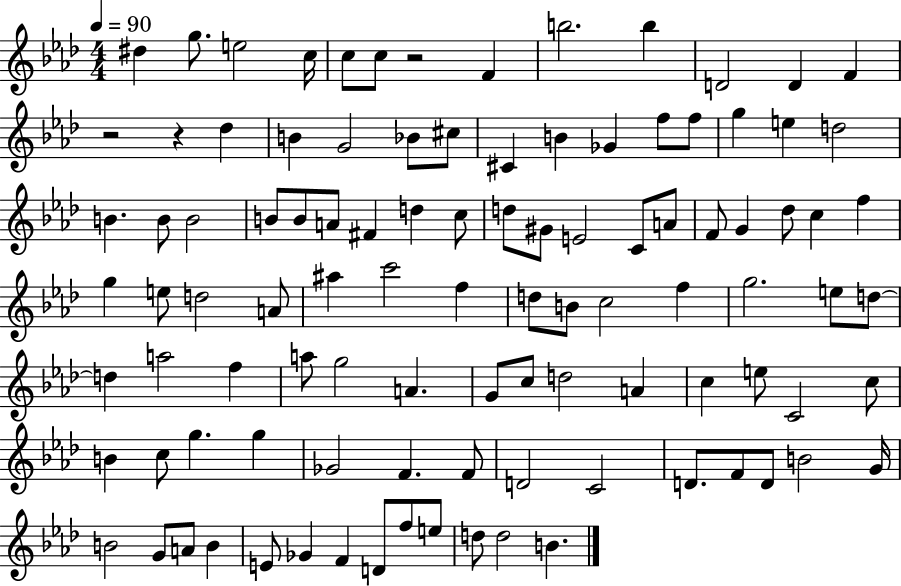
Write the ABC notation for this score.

X:1
T:
M:4/4
L:1/8
Q:1/4=90
K:Ab
^d2 g3/2 =e4 c/2 | c c z4 F2 | =b6 =b2 | =D4 =D2 F2 |
z4 z2 d2 | =B2 G4 _B ^c | ^C2 =B2 _G2 f f | g2 =e2 =d4 |
=B3 =B =B4 | =B =B =A ^F2 =d2 c | =d ^G =E4 C =A | F G2 d c2 f2 |
g2 =e =d4 =A | ^a2 c'4 f2 | =d =B c4 f2 | g6 =e =d- |
=d2 =a4 f2 | =a g4 =A3 | G c =d4 =A2 | c2 =e C4 c |
=B2 c g3 g2 | _G4 F3 F | =D4 C4 | =D3/2 F =D =B4 G/2 |
=B4 G =A =B2 | =E _G2 F2 =D f =e | =d =d4 =B3 |]